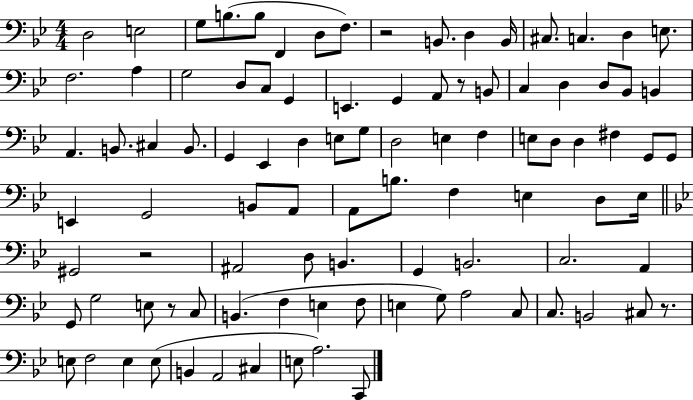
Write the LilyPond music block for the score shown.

{
  \clef bass
  \numericTimeSignature
  \time 4/4
  \key bes \major
  d2 e2 | g8 b8.( b8 f,4 d8 f8.) | r2 b,8. d4 b,16 | cis8. c4. d4 e8. | \break f2. a4 | g2 d8 c8 g,4 | e,4. g,4 a,8 r8 b,8 | c4 d4 d8 bes,8 b,4 | \break a,4. b,8. cis4 b,8. | g,4 ees,4 d4 e8 g8 | d2 e4 f4 | e8 d8 d4 fis4 g,8 g,8 | \break e,4 g,2 b,8 a,8 | a,8 b8. f4 e4 d8 e16 | \bar "||" \break \key g \minor gis,2 r2 | ais,2 d8 b,4. | g,4 b,2. | c2. a,4 | \break g,8 g2 e8 r8 c8 | b,4.( f4 e4 f8 | e4 g8) a2 c8 | c8. b,2 cis8 r8. | \break e8 f2 e4 e8( | b,4 a,2 cis4 | e8 a2.) c,8 | \bar "|."
}